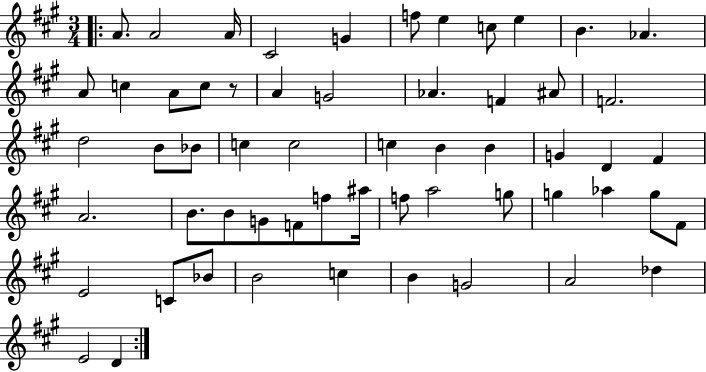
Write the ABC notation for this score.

X:1
T:
M:3/4
L:1/8
K:A
|: A3/2 A4 A/2 | C4 =G2 | =f e2 =c e2 | B3 _A3 |
A =c2 A =c z | A2 =G4 | _A3 =F2 ^A | =F6 |
d4 B _B | =c2 =c4 | =c2 B2 B2 | =G2 D2 F2 |
A6 | B3/2 B =G =F =f ^a/2 | =f a4 =g | =g2 _a2 =g F |
E4 =C _B | B4 =c2 | B2 =G4 | A4 _d2 |
E4 D2 :|